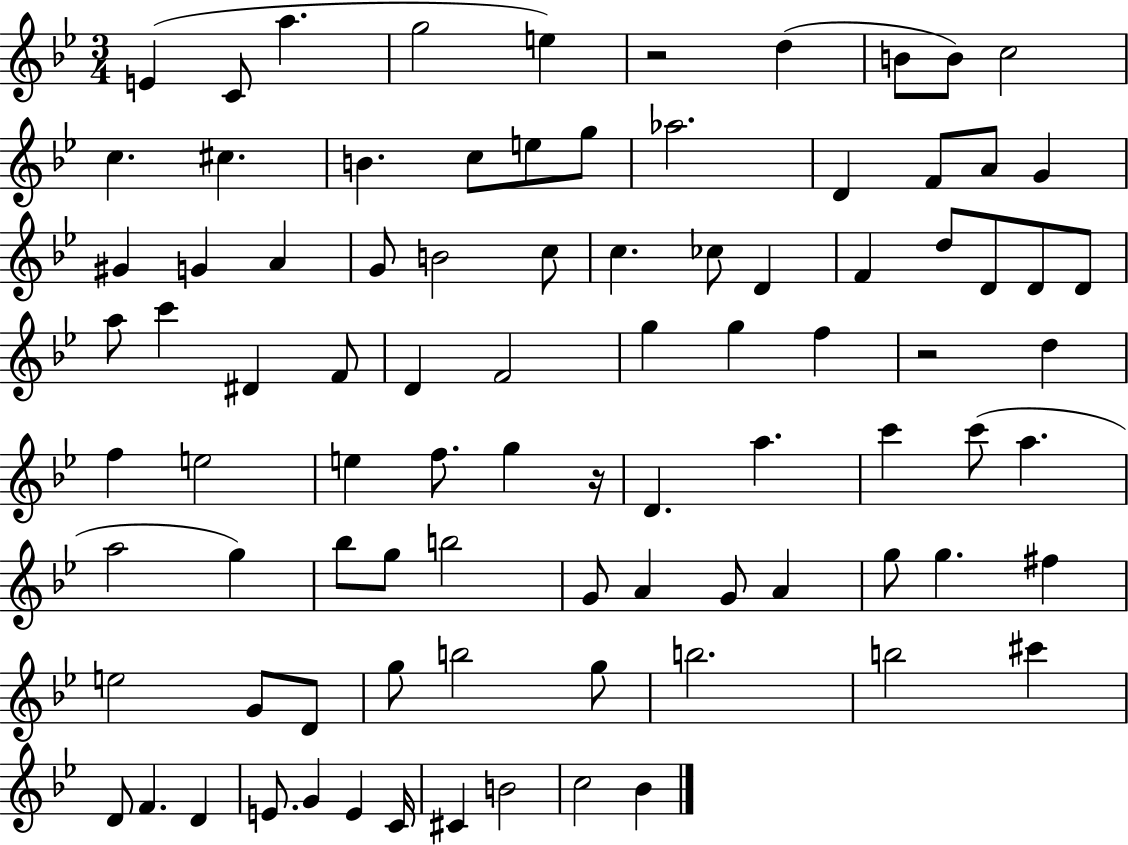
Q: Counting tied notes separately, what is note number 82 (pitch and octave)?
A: C4